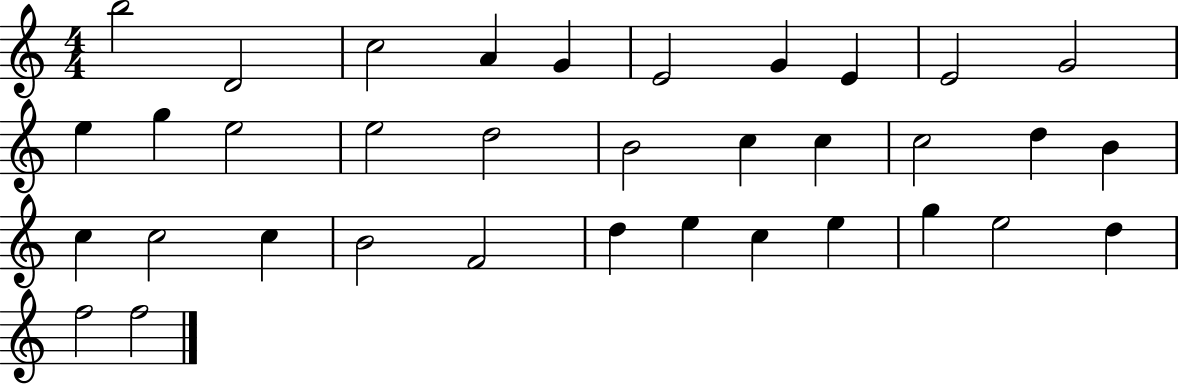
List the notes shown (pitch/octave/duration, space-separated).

B5/h D4/h C5/h A4/q G4/q E4/h G4/q E4/q E4/h G4/h E5/q G5/q E5/h E5/h D5/h B4/h C5/q C5/q C5/h D5/q B4/q C5/q C5/h C5/q B4/h F4/h D5/q E5/q C5/q E5/q G5/q E5/h D5/q F5/h F5/h